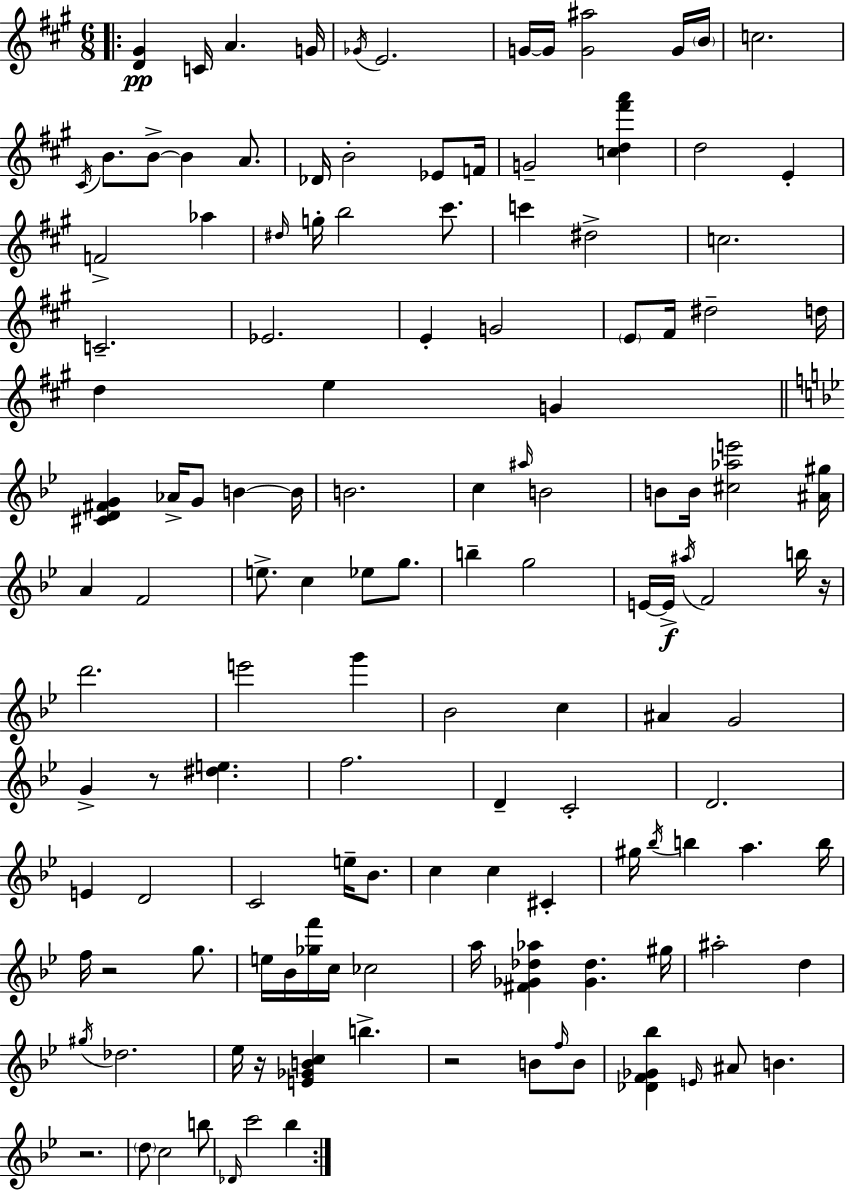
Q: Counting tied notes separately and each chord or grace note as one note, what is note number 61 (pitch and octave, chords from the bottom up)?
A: E5